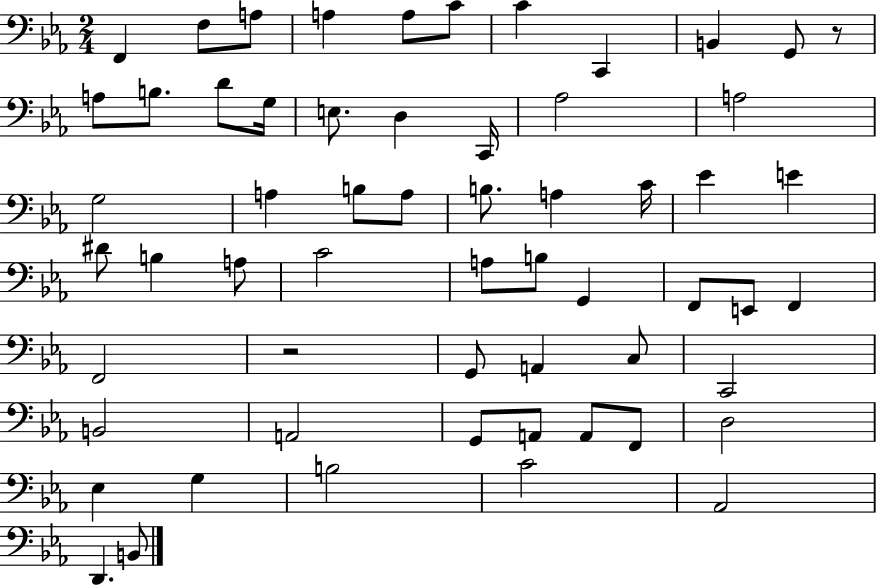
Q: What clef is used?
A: bass